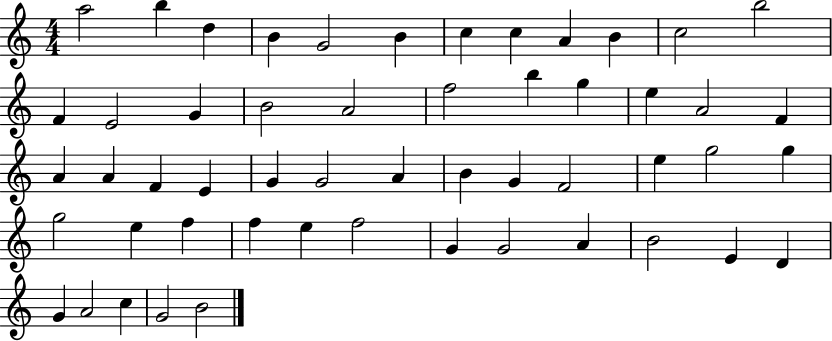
{
  \clef treble
  \numericTimeSignature
  \time 4/4
  \key c \major
  a''2 b''4 d''4 | b'4 g'2 b'4 | c''4 c''4 a'4 b'4 | c''2 b''2 | \break f'4 e'2 g'4 | b'2 a'2 | f''2 b''4 g''4 | e''4 a'2 f'4 | \break a'4 a'4 f'4 e'4 | g'4 g'2 a'4 | b'4 g'4 f'2 | e''4 g''2 g''4 | \break g''2 e''4 f''4 | f''4 e''4 f''2 | g'4 g'2 a'4 | b'2 e'4 d'4 | \break g'4 a'2 c''4 | g'2 b'2 | \bar "|."
}